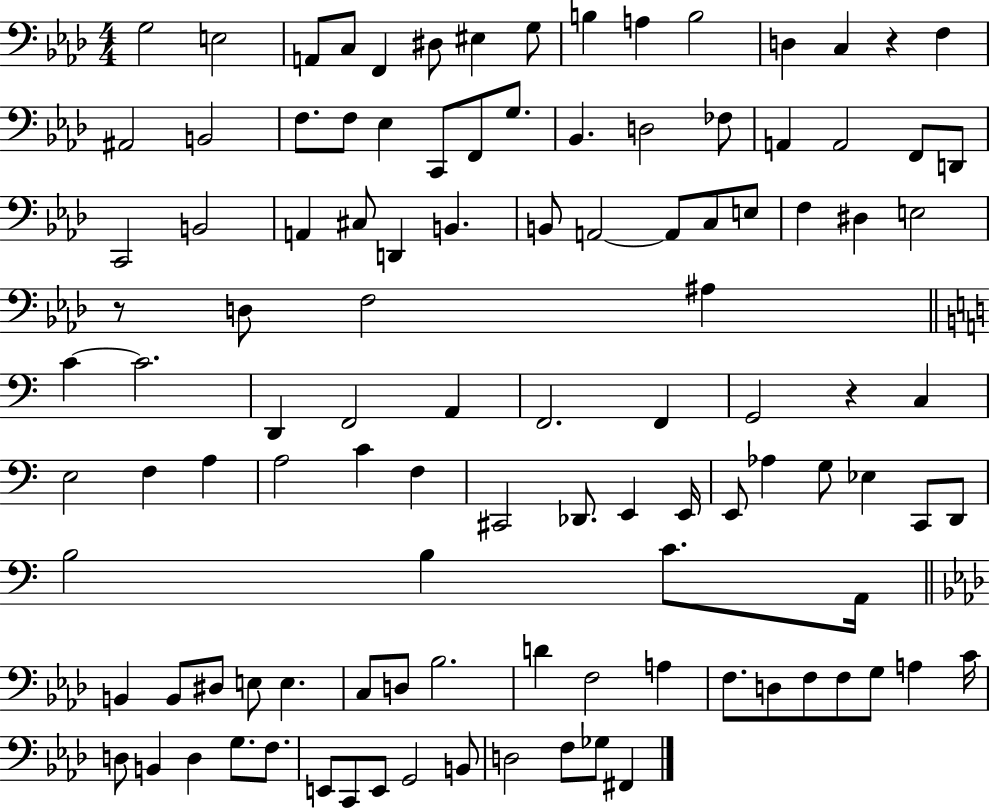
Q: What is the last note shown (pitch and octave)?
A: F#2